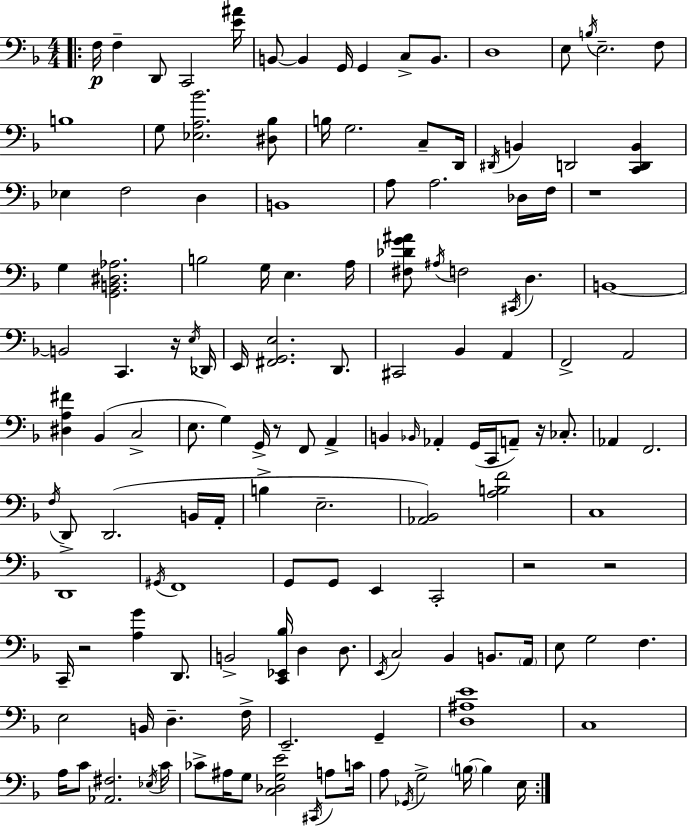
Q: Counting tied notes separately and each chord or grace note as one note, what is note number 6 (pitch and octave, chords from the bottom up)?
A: B2